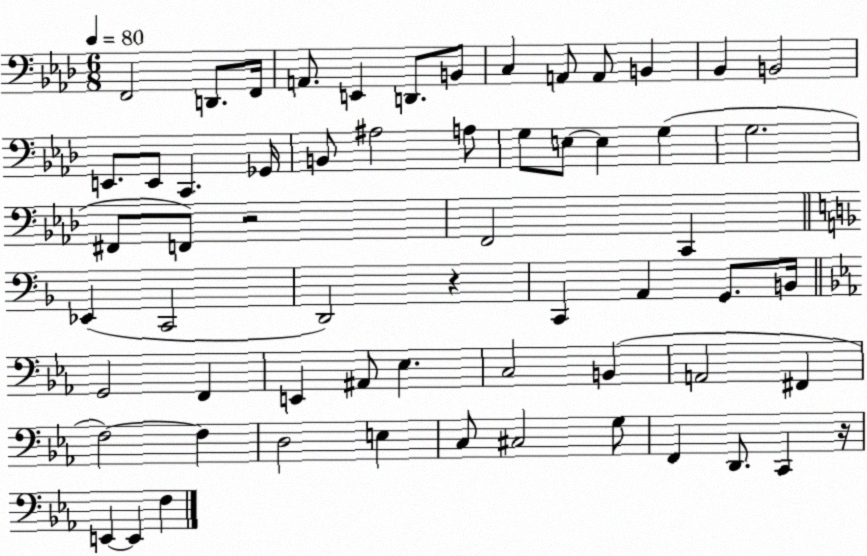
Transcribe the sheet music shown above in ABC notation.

X:1
T:
M:6/8
L:1/8
Q:1/4=80
K:Ab clef=bass
F,,4 =D,,3/2 F,,/2 | =A,,3/2 =E,,2 =D,,3/2 =B,, | C,2 =A,, =A,, =B,,2 | B,,2 =B,,4 |
=E,,3/2 =E,, C,,3 _G,,/2 | =B,, ^A,4 =A, | G, =E,- =E,2 (G,2 | G,6 |
^F,, =F,,) z4 | F,,4 C,,2 ||
K:F clef=bass
(_E,,2 C,,4 | D,,4) z2 | C,,2 A,,2 G,,3/2 =B,,/2 ||
K:Eb clef=bass
G,,4 F,,2 | =E,,2 ^A,, _E,3 | C,4 (=B,,2 | =A,,4 ^F,,2 |
F,4-) F,2 | D,4 =E,2 | C, ^C,4 G, | F,,2 D,,3/2 C,,2 z/2 |
=E,,2- =E,,2 F,2 |]